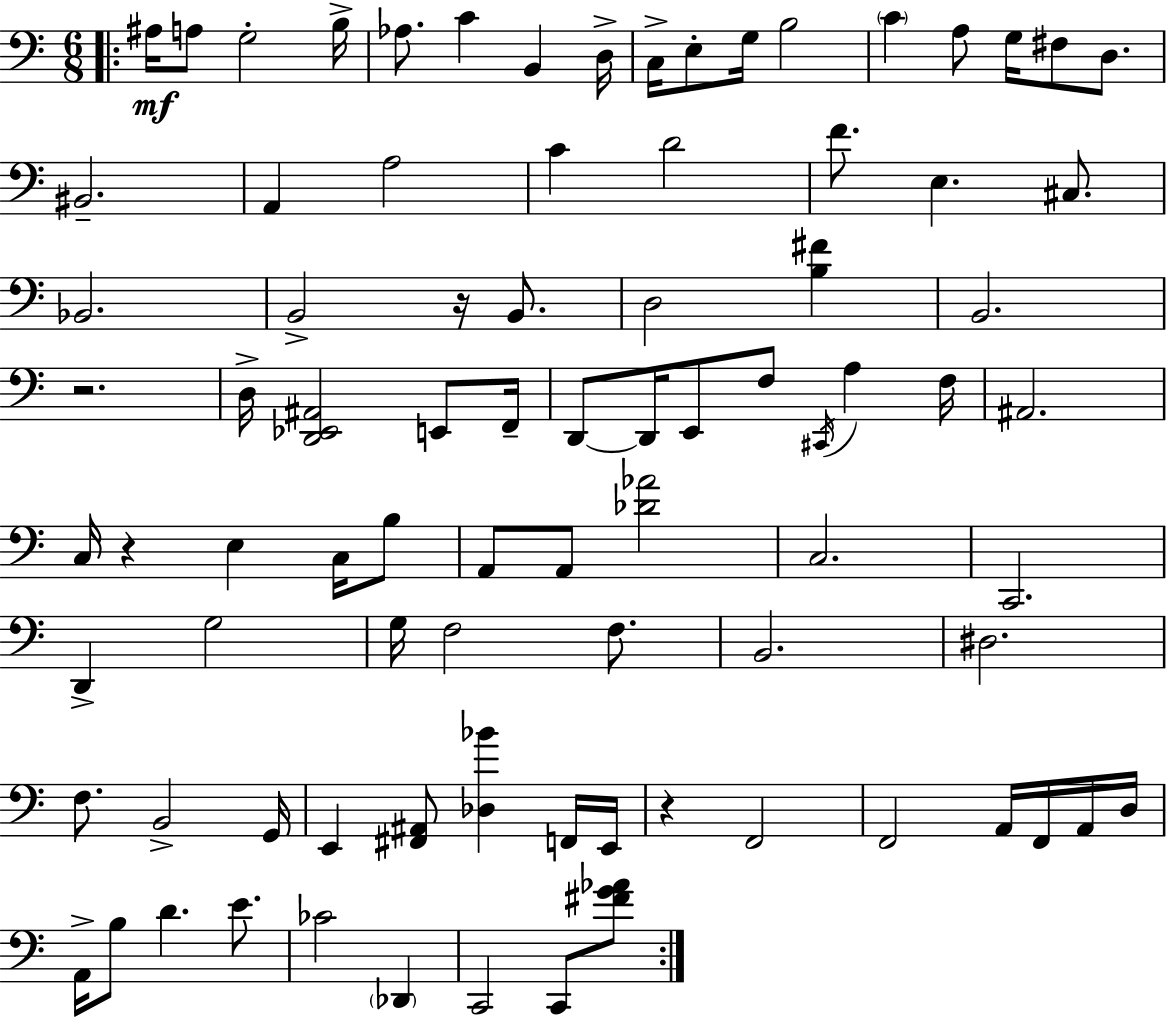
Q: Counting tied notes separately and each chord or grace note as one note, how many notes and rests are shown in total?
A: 86